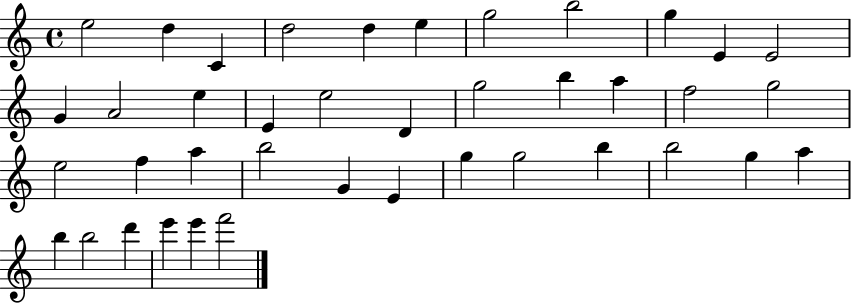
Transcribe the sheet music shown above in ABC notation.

X:1
T:
M:C
L:1/8
K:C
e4 d2 C2 | d4 d2 e2 | g4 b4 | g2 E2 E4 |
G2 A4 e2 | E2 e4 D2 | g4 b2 a2 | f4 g4 |
e4 f2 a2 | b4 G2 E2 | g2 g4 b2 | b4 g2 a2 |
b2 b4 d'2 | e'2 e'2 f'4 |]